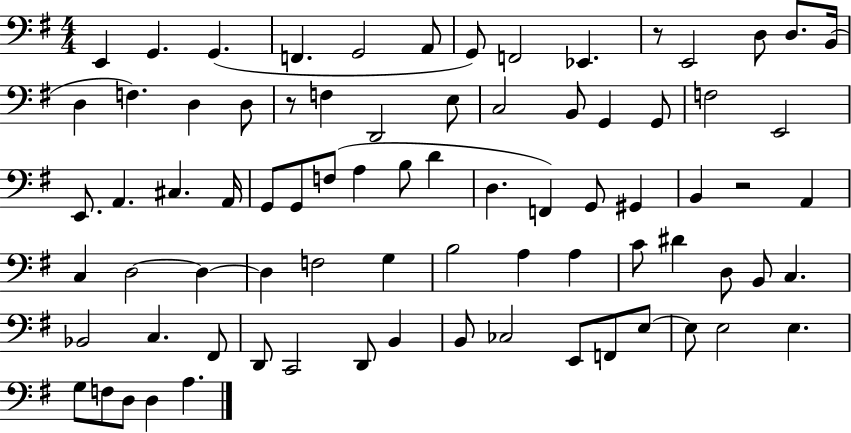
E2/q G2/q. G2/q. F2/q. G2/h A2/e G2/e F2/h Eb2/q. R/e E2/h D3/e D3/e. B2/s D3/q F3/q. D3/q D3/e R/e F3/q D2/h E3/e C3/h B2/e G2/q G2/e F3/h E2/h E2/e. A2/q. C#3/q. A2/s G2/e G2/e F3/e A3/q B3/e D4/q D3/q. F2/q G2/e G#2/q B2/q R/h A2/q C3/q D3/h D3/q D3/q F3/h G3/q B3/h A3/q A3/q C4/e D#4/q D3/e B2/e C3/q. Bb2/h C3/q. F#2/e D2/e C2/h D2/e B2/q B2/e Cb3/h E2/e F2/e E3/e E3/e E3/h E3/q. G3/e F3/e D3/e D3/q A3/q.